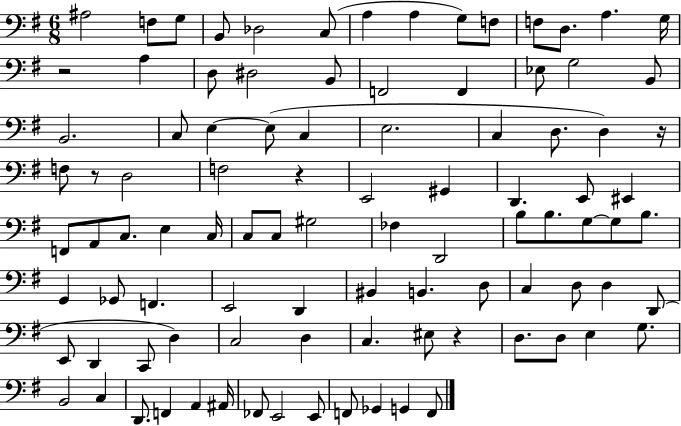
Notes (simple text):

A#3/h F3/e G3/e B2/e Db3/h C3/e A3/q A3/q G3/e F3/e F3/e D3/e. A3/q. G3/s R/h A3/q D3/e D#3/h B2/e F2/h F2/q Eb3/e G3/h B2/e B2/h. C3/e E3/q E3/e C3/q E3/h. C3/q D3/e. D3/q R/s F3/e R/e D3/h F3/h R/q E2/h G#2/q D2/q. E2/e E#2/q F2/e A2/e C3/e. E3/q C3/s C3/e C3/e G#3/h Fb3/q D2/h B3/e B3/e. G3/e G3/e B3/e. G2/q Gb2/e F2/q. E2/h D2/q B#2/q B2/q. D3/e C3/q D3/e D3/q D2/e E2/e D2/q C2/e D3/q C3/h D3/q C3/q. E#3/e R/q D3/e. D3/e E3/q G3/e. B2/h C3/q D2/e. F2/q A2/q A#2/s Fb2/e E2/h E2/e F2/e Gb2/q G2/q F2/e